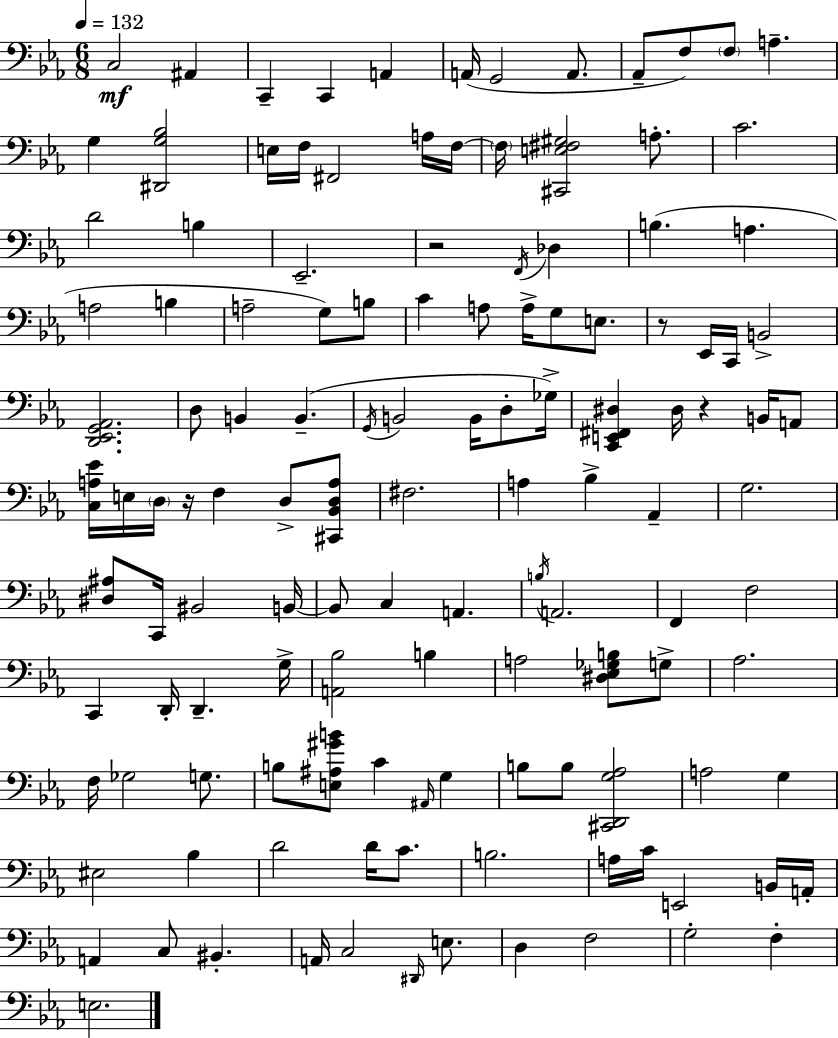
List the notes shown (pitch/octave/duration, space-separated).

C3/h A#2/q C2/q C2/q A2/q A2/s G2/h A2/e. Ab2/e F3/e F3/e A3/q. G3/q [D#2,G3,Bb3]/h E3/s F3/s F#2/h A3/s F3/s F3/s [C#2,E3,F#3,G#3]/h A3/e. C4/h. D4/h B3/q Eb2/h. R/h {F2/s} Db3/q B3/q. A3/q. A3/h B3/q A3/h G3/e B3/e C4/q A3/e A3/s G3/e E3/e. R/e Eb2/s C2/s B2/h [D2,Eb2,G2,Ab2]/h. D3/e B2/q B2/q. {G2/s} B2/h B2/s D3/e Gb3/s [C2,E2,F#2,D#3]/q D#3/s R/q B2/s A2/e [C3,A3,Eb4]/s E3/s D3/s R/s F3/q D3/e [C#2,Bb2,D3,A3]/e F#3/h. A3/q Bb3/q Ab2/q G3/h. [D#3,A#3]/e C2/s B#2/h B2/s B2/e C3/q A2/q. {B3/s} A2/h. F2/q F3/h C2/q D2/s D2/q. G3/s [A2,Bb3]/h B3/q A3/h [D#3,Eb3,Gb3,B3]/e G3/e Ab3/h. F3/s Gb3/h G3/e. B3/e [E3,A#3,G#4,B4]/e C4/q {A#2/s} G3/q B3/e B3/e [C#2,D2,G3,Ab3]/h A3/h G3/q E#3/h Bb3/q D4/h D4/s C4/e. B3/h. A3/s C4/s E2/h B2/s A2/s A2/q C3/e B#2/q. A2/s C3/h {D#2/s} E3/e. D3/q F3/h G3/h F3/q E3/h.